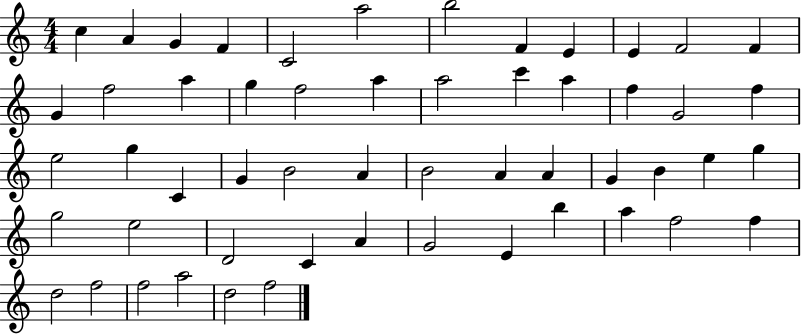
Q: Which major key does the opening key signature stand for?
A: C major